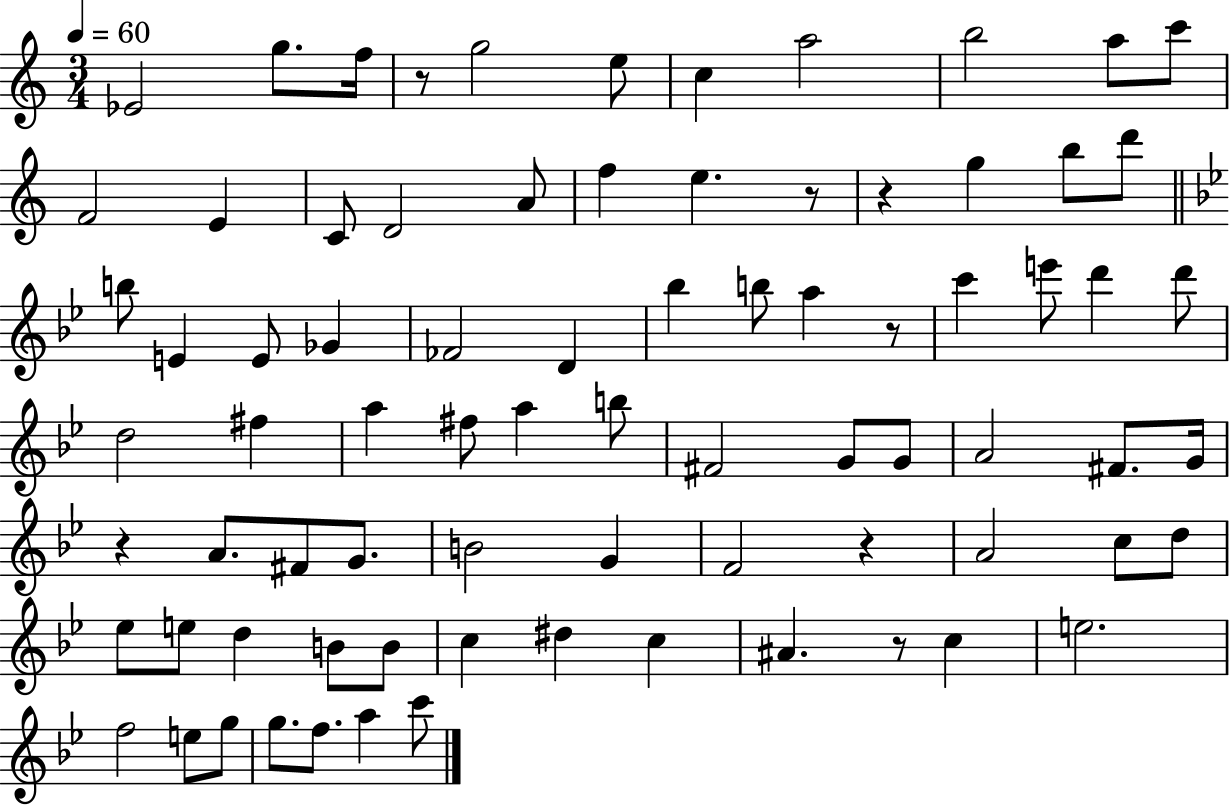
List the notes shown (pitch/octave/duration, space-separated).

Eb4/h G5/e. F5/s R/e G5/h E5/e C5/q A5/h B5/h A5/e C6/e F4/h E4/q C4/e D4/h A4/e F5/q E5/q. R/e R/q G5/q B5/e D6/e B5/e E4/q E4/e Gb4/q Fb4/h D4/q Bb5/q B5/e A5/q R/e C6/q E6/e D6/q D6/e D5/h F#5/q A5/q F#5/e A5/q B5/e F#4/h G4/e G4/e A4/h F#4/e. G4/s R/q A4/e. F#4/e G4/e. B4/h G4/q F4/h R/q A4/h C5/e D5/e Eb5/e E5/e D5/q B4/e B4/e C5/q D#5/q C5/q A#4/q. R/e C5/q E5/h. F5/h E5/e G5/e G5/e. F5/e. A5/q C6/e